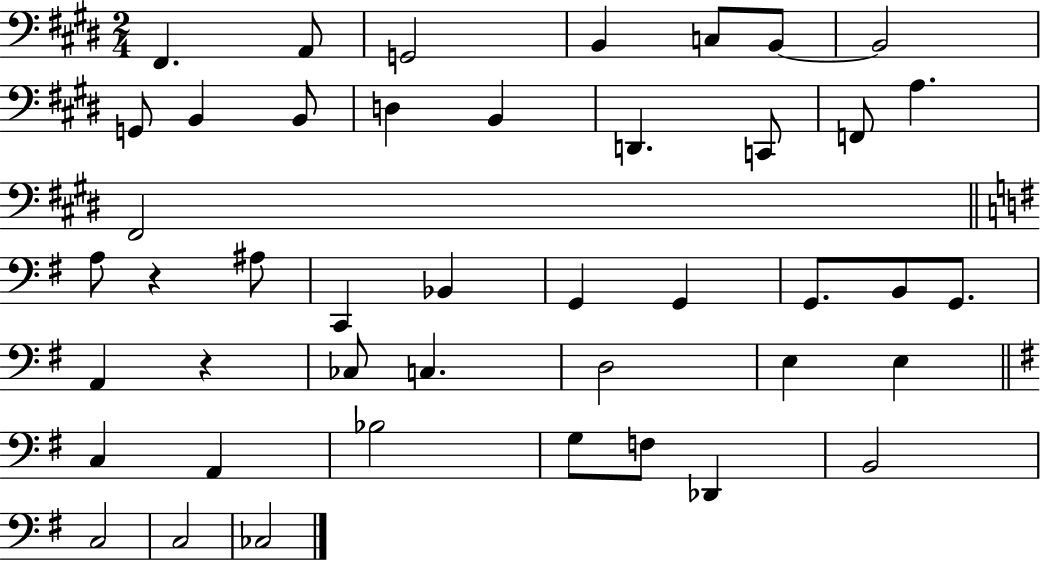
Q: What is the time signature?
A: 2/4